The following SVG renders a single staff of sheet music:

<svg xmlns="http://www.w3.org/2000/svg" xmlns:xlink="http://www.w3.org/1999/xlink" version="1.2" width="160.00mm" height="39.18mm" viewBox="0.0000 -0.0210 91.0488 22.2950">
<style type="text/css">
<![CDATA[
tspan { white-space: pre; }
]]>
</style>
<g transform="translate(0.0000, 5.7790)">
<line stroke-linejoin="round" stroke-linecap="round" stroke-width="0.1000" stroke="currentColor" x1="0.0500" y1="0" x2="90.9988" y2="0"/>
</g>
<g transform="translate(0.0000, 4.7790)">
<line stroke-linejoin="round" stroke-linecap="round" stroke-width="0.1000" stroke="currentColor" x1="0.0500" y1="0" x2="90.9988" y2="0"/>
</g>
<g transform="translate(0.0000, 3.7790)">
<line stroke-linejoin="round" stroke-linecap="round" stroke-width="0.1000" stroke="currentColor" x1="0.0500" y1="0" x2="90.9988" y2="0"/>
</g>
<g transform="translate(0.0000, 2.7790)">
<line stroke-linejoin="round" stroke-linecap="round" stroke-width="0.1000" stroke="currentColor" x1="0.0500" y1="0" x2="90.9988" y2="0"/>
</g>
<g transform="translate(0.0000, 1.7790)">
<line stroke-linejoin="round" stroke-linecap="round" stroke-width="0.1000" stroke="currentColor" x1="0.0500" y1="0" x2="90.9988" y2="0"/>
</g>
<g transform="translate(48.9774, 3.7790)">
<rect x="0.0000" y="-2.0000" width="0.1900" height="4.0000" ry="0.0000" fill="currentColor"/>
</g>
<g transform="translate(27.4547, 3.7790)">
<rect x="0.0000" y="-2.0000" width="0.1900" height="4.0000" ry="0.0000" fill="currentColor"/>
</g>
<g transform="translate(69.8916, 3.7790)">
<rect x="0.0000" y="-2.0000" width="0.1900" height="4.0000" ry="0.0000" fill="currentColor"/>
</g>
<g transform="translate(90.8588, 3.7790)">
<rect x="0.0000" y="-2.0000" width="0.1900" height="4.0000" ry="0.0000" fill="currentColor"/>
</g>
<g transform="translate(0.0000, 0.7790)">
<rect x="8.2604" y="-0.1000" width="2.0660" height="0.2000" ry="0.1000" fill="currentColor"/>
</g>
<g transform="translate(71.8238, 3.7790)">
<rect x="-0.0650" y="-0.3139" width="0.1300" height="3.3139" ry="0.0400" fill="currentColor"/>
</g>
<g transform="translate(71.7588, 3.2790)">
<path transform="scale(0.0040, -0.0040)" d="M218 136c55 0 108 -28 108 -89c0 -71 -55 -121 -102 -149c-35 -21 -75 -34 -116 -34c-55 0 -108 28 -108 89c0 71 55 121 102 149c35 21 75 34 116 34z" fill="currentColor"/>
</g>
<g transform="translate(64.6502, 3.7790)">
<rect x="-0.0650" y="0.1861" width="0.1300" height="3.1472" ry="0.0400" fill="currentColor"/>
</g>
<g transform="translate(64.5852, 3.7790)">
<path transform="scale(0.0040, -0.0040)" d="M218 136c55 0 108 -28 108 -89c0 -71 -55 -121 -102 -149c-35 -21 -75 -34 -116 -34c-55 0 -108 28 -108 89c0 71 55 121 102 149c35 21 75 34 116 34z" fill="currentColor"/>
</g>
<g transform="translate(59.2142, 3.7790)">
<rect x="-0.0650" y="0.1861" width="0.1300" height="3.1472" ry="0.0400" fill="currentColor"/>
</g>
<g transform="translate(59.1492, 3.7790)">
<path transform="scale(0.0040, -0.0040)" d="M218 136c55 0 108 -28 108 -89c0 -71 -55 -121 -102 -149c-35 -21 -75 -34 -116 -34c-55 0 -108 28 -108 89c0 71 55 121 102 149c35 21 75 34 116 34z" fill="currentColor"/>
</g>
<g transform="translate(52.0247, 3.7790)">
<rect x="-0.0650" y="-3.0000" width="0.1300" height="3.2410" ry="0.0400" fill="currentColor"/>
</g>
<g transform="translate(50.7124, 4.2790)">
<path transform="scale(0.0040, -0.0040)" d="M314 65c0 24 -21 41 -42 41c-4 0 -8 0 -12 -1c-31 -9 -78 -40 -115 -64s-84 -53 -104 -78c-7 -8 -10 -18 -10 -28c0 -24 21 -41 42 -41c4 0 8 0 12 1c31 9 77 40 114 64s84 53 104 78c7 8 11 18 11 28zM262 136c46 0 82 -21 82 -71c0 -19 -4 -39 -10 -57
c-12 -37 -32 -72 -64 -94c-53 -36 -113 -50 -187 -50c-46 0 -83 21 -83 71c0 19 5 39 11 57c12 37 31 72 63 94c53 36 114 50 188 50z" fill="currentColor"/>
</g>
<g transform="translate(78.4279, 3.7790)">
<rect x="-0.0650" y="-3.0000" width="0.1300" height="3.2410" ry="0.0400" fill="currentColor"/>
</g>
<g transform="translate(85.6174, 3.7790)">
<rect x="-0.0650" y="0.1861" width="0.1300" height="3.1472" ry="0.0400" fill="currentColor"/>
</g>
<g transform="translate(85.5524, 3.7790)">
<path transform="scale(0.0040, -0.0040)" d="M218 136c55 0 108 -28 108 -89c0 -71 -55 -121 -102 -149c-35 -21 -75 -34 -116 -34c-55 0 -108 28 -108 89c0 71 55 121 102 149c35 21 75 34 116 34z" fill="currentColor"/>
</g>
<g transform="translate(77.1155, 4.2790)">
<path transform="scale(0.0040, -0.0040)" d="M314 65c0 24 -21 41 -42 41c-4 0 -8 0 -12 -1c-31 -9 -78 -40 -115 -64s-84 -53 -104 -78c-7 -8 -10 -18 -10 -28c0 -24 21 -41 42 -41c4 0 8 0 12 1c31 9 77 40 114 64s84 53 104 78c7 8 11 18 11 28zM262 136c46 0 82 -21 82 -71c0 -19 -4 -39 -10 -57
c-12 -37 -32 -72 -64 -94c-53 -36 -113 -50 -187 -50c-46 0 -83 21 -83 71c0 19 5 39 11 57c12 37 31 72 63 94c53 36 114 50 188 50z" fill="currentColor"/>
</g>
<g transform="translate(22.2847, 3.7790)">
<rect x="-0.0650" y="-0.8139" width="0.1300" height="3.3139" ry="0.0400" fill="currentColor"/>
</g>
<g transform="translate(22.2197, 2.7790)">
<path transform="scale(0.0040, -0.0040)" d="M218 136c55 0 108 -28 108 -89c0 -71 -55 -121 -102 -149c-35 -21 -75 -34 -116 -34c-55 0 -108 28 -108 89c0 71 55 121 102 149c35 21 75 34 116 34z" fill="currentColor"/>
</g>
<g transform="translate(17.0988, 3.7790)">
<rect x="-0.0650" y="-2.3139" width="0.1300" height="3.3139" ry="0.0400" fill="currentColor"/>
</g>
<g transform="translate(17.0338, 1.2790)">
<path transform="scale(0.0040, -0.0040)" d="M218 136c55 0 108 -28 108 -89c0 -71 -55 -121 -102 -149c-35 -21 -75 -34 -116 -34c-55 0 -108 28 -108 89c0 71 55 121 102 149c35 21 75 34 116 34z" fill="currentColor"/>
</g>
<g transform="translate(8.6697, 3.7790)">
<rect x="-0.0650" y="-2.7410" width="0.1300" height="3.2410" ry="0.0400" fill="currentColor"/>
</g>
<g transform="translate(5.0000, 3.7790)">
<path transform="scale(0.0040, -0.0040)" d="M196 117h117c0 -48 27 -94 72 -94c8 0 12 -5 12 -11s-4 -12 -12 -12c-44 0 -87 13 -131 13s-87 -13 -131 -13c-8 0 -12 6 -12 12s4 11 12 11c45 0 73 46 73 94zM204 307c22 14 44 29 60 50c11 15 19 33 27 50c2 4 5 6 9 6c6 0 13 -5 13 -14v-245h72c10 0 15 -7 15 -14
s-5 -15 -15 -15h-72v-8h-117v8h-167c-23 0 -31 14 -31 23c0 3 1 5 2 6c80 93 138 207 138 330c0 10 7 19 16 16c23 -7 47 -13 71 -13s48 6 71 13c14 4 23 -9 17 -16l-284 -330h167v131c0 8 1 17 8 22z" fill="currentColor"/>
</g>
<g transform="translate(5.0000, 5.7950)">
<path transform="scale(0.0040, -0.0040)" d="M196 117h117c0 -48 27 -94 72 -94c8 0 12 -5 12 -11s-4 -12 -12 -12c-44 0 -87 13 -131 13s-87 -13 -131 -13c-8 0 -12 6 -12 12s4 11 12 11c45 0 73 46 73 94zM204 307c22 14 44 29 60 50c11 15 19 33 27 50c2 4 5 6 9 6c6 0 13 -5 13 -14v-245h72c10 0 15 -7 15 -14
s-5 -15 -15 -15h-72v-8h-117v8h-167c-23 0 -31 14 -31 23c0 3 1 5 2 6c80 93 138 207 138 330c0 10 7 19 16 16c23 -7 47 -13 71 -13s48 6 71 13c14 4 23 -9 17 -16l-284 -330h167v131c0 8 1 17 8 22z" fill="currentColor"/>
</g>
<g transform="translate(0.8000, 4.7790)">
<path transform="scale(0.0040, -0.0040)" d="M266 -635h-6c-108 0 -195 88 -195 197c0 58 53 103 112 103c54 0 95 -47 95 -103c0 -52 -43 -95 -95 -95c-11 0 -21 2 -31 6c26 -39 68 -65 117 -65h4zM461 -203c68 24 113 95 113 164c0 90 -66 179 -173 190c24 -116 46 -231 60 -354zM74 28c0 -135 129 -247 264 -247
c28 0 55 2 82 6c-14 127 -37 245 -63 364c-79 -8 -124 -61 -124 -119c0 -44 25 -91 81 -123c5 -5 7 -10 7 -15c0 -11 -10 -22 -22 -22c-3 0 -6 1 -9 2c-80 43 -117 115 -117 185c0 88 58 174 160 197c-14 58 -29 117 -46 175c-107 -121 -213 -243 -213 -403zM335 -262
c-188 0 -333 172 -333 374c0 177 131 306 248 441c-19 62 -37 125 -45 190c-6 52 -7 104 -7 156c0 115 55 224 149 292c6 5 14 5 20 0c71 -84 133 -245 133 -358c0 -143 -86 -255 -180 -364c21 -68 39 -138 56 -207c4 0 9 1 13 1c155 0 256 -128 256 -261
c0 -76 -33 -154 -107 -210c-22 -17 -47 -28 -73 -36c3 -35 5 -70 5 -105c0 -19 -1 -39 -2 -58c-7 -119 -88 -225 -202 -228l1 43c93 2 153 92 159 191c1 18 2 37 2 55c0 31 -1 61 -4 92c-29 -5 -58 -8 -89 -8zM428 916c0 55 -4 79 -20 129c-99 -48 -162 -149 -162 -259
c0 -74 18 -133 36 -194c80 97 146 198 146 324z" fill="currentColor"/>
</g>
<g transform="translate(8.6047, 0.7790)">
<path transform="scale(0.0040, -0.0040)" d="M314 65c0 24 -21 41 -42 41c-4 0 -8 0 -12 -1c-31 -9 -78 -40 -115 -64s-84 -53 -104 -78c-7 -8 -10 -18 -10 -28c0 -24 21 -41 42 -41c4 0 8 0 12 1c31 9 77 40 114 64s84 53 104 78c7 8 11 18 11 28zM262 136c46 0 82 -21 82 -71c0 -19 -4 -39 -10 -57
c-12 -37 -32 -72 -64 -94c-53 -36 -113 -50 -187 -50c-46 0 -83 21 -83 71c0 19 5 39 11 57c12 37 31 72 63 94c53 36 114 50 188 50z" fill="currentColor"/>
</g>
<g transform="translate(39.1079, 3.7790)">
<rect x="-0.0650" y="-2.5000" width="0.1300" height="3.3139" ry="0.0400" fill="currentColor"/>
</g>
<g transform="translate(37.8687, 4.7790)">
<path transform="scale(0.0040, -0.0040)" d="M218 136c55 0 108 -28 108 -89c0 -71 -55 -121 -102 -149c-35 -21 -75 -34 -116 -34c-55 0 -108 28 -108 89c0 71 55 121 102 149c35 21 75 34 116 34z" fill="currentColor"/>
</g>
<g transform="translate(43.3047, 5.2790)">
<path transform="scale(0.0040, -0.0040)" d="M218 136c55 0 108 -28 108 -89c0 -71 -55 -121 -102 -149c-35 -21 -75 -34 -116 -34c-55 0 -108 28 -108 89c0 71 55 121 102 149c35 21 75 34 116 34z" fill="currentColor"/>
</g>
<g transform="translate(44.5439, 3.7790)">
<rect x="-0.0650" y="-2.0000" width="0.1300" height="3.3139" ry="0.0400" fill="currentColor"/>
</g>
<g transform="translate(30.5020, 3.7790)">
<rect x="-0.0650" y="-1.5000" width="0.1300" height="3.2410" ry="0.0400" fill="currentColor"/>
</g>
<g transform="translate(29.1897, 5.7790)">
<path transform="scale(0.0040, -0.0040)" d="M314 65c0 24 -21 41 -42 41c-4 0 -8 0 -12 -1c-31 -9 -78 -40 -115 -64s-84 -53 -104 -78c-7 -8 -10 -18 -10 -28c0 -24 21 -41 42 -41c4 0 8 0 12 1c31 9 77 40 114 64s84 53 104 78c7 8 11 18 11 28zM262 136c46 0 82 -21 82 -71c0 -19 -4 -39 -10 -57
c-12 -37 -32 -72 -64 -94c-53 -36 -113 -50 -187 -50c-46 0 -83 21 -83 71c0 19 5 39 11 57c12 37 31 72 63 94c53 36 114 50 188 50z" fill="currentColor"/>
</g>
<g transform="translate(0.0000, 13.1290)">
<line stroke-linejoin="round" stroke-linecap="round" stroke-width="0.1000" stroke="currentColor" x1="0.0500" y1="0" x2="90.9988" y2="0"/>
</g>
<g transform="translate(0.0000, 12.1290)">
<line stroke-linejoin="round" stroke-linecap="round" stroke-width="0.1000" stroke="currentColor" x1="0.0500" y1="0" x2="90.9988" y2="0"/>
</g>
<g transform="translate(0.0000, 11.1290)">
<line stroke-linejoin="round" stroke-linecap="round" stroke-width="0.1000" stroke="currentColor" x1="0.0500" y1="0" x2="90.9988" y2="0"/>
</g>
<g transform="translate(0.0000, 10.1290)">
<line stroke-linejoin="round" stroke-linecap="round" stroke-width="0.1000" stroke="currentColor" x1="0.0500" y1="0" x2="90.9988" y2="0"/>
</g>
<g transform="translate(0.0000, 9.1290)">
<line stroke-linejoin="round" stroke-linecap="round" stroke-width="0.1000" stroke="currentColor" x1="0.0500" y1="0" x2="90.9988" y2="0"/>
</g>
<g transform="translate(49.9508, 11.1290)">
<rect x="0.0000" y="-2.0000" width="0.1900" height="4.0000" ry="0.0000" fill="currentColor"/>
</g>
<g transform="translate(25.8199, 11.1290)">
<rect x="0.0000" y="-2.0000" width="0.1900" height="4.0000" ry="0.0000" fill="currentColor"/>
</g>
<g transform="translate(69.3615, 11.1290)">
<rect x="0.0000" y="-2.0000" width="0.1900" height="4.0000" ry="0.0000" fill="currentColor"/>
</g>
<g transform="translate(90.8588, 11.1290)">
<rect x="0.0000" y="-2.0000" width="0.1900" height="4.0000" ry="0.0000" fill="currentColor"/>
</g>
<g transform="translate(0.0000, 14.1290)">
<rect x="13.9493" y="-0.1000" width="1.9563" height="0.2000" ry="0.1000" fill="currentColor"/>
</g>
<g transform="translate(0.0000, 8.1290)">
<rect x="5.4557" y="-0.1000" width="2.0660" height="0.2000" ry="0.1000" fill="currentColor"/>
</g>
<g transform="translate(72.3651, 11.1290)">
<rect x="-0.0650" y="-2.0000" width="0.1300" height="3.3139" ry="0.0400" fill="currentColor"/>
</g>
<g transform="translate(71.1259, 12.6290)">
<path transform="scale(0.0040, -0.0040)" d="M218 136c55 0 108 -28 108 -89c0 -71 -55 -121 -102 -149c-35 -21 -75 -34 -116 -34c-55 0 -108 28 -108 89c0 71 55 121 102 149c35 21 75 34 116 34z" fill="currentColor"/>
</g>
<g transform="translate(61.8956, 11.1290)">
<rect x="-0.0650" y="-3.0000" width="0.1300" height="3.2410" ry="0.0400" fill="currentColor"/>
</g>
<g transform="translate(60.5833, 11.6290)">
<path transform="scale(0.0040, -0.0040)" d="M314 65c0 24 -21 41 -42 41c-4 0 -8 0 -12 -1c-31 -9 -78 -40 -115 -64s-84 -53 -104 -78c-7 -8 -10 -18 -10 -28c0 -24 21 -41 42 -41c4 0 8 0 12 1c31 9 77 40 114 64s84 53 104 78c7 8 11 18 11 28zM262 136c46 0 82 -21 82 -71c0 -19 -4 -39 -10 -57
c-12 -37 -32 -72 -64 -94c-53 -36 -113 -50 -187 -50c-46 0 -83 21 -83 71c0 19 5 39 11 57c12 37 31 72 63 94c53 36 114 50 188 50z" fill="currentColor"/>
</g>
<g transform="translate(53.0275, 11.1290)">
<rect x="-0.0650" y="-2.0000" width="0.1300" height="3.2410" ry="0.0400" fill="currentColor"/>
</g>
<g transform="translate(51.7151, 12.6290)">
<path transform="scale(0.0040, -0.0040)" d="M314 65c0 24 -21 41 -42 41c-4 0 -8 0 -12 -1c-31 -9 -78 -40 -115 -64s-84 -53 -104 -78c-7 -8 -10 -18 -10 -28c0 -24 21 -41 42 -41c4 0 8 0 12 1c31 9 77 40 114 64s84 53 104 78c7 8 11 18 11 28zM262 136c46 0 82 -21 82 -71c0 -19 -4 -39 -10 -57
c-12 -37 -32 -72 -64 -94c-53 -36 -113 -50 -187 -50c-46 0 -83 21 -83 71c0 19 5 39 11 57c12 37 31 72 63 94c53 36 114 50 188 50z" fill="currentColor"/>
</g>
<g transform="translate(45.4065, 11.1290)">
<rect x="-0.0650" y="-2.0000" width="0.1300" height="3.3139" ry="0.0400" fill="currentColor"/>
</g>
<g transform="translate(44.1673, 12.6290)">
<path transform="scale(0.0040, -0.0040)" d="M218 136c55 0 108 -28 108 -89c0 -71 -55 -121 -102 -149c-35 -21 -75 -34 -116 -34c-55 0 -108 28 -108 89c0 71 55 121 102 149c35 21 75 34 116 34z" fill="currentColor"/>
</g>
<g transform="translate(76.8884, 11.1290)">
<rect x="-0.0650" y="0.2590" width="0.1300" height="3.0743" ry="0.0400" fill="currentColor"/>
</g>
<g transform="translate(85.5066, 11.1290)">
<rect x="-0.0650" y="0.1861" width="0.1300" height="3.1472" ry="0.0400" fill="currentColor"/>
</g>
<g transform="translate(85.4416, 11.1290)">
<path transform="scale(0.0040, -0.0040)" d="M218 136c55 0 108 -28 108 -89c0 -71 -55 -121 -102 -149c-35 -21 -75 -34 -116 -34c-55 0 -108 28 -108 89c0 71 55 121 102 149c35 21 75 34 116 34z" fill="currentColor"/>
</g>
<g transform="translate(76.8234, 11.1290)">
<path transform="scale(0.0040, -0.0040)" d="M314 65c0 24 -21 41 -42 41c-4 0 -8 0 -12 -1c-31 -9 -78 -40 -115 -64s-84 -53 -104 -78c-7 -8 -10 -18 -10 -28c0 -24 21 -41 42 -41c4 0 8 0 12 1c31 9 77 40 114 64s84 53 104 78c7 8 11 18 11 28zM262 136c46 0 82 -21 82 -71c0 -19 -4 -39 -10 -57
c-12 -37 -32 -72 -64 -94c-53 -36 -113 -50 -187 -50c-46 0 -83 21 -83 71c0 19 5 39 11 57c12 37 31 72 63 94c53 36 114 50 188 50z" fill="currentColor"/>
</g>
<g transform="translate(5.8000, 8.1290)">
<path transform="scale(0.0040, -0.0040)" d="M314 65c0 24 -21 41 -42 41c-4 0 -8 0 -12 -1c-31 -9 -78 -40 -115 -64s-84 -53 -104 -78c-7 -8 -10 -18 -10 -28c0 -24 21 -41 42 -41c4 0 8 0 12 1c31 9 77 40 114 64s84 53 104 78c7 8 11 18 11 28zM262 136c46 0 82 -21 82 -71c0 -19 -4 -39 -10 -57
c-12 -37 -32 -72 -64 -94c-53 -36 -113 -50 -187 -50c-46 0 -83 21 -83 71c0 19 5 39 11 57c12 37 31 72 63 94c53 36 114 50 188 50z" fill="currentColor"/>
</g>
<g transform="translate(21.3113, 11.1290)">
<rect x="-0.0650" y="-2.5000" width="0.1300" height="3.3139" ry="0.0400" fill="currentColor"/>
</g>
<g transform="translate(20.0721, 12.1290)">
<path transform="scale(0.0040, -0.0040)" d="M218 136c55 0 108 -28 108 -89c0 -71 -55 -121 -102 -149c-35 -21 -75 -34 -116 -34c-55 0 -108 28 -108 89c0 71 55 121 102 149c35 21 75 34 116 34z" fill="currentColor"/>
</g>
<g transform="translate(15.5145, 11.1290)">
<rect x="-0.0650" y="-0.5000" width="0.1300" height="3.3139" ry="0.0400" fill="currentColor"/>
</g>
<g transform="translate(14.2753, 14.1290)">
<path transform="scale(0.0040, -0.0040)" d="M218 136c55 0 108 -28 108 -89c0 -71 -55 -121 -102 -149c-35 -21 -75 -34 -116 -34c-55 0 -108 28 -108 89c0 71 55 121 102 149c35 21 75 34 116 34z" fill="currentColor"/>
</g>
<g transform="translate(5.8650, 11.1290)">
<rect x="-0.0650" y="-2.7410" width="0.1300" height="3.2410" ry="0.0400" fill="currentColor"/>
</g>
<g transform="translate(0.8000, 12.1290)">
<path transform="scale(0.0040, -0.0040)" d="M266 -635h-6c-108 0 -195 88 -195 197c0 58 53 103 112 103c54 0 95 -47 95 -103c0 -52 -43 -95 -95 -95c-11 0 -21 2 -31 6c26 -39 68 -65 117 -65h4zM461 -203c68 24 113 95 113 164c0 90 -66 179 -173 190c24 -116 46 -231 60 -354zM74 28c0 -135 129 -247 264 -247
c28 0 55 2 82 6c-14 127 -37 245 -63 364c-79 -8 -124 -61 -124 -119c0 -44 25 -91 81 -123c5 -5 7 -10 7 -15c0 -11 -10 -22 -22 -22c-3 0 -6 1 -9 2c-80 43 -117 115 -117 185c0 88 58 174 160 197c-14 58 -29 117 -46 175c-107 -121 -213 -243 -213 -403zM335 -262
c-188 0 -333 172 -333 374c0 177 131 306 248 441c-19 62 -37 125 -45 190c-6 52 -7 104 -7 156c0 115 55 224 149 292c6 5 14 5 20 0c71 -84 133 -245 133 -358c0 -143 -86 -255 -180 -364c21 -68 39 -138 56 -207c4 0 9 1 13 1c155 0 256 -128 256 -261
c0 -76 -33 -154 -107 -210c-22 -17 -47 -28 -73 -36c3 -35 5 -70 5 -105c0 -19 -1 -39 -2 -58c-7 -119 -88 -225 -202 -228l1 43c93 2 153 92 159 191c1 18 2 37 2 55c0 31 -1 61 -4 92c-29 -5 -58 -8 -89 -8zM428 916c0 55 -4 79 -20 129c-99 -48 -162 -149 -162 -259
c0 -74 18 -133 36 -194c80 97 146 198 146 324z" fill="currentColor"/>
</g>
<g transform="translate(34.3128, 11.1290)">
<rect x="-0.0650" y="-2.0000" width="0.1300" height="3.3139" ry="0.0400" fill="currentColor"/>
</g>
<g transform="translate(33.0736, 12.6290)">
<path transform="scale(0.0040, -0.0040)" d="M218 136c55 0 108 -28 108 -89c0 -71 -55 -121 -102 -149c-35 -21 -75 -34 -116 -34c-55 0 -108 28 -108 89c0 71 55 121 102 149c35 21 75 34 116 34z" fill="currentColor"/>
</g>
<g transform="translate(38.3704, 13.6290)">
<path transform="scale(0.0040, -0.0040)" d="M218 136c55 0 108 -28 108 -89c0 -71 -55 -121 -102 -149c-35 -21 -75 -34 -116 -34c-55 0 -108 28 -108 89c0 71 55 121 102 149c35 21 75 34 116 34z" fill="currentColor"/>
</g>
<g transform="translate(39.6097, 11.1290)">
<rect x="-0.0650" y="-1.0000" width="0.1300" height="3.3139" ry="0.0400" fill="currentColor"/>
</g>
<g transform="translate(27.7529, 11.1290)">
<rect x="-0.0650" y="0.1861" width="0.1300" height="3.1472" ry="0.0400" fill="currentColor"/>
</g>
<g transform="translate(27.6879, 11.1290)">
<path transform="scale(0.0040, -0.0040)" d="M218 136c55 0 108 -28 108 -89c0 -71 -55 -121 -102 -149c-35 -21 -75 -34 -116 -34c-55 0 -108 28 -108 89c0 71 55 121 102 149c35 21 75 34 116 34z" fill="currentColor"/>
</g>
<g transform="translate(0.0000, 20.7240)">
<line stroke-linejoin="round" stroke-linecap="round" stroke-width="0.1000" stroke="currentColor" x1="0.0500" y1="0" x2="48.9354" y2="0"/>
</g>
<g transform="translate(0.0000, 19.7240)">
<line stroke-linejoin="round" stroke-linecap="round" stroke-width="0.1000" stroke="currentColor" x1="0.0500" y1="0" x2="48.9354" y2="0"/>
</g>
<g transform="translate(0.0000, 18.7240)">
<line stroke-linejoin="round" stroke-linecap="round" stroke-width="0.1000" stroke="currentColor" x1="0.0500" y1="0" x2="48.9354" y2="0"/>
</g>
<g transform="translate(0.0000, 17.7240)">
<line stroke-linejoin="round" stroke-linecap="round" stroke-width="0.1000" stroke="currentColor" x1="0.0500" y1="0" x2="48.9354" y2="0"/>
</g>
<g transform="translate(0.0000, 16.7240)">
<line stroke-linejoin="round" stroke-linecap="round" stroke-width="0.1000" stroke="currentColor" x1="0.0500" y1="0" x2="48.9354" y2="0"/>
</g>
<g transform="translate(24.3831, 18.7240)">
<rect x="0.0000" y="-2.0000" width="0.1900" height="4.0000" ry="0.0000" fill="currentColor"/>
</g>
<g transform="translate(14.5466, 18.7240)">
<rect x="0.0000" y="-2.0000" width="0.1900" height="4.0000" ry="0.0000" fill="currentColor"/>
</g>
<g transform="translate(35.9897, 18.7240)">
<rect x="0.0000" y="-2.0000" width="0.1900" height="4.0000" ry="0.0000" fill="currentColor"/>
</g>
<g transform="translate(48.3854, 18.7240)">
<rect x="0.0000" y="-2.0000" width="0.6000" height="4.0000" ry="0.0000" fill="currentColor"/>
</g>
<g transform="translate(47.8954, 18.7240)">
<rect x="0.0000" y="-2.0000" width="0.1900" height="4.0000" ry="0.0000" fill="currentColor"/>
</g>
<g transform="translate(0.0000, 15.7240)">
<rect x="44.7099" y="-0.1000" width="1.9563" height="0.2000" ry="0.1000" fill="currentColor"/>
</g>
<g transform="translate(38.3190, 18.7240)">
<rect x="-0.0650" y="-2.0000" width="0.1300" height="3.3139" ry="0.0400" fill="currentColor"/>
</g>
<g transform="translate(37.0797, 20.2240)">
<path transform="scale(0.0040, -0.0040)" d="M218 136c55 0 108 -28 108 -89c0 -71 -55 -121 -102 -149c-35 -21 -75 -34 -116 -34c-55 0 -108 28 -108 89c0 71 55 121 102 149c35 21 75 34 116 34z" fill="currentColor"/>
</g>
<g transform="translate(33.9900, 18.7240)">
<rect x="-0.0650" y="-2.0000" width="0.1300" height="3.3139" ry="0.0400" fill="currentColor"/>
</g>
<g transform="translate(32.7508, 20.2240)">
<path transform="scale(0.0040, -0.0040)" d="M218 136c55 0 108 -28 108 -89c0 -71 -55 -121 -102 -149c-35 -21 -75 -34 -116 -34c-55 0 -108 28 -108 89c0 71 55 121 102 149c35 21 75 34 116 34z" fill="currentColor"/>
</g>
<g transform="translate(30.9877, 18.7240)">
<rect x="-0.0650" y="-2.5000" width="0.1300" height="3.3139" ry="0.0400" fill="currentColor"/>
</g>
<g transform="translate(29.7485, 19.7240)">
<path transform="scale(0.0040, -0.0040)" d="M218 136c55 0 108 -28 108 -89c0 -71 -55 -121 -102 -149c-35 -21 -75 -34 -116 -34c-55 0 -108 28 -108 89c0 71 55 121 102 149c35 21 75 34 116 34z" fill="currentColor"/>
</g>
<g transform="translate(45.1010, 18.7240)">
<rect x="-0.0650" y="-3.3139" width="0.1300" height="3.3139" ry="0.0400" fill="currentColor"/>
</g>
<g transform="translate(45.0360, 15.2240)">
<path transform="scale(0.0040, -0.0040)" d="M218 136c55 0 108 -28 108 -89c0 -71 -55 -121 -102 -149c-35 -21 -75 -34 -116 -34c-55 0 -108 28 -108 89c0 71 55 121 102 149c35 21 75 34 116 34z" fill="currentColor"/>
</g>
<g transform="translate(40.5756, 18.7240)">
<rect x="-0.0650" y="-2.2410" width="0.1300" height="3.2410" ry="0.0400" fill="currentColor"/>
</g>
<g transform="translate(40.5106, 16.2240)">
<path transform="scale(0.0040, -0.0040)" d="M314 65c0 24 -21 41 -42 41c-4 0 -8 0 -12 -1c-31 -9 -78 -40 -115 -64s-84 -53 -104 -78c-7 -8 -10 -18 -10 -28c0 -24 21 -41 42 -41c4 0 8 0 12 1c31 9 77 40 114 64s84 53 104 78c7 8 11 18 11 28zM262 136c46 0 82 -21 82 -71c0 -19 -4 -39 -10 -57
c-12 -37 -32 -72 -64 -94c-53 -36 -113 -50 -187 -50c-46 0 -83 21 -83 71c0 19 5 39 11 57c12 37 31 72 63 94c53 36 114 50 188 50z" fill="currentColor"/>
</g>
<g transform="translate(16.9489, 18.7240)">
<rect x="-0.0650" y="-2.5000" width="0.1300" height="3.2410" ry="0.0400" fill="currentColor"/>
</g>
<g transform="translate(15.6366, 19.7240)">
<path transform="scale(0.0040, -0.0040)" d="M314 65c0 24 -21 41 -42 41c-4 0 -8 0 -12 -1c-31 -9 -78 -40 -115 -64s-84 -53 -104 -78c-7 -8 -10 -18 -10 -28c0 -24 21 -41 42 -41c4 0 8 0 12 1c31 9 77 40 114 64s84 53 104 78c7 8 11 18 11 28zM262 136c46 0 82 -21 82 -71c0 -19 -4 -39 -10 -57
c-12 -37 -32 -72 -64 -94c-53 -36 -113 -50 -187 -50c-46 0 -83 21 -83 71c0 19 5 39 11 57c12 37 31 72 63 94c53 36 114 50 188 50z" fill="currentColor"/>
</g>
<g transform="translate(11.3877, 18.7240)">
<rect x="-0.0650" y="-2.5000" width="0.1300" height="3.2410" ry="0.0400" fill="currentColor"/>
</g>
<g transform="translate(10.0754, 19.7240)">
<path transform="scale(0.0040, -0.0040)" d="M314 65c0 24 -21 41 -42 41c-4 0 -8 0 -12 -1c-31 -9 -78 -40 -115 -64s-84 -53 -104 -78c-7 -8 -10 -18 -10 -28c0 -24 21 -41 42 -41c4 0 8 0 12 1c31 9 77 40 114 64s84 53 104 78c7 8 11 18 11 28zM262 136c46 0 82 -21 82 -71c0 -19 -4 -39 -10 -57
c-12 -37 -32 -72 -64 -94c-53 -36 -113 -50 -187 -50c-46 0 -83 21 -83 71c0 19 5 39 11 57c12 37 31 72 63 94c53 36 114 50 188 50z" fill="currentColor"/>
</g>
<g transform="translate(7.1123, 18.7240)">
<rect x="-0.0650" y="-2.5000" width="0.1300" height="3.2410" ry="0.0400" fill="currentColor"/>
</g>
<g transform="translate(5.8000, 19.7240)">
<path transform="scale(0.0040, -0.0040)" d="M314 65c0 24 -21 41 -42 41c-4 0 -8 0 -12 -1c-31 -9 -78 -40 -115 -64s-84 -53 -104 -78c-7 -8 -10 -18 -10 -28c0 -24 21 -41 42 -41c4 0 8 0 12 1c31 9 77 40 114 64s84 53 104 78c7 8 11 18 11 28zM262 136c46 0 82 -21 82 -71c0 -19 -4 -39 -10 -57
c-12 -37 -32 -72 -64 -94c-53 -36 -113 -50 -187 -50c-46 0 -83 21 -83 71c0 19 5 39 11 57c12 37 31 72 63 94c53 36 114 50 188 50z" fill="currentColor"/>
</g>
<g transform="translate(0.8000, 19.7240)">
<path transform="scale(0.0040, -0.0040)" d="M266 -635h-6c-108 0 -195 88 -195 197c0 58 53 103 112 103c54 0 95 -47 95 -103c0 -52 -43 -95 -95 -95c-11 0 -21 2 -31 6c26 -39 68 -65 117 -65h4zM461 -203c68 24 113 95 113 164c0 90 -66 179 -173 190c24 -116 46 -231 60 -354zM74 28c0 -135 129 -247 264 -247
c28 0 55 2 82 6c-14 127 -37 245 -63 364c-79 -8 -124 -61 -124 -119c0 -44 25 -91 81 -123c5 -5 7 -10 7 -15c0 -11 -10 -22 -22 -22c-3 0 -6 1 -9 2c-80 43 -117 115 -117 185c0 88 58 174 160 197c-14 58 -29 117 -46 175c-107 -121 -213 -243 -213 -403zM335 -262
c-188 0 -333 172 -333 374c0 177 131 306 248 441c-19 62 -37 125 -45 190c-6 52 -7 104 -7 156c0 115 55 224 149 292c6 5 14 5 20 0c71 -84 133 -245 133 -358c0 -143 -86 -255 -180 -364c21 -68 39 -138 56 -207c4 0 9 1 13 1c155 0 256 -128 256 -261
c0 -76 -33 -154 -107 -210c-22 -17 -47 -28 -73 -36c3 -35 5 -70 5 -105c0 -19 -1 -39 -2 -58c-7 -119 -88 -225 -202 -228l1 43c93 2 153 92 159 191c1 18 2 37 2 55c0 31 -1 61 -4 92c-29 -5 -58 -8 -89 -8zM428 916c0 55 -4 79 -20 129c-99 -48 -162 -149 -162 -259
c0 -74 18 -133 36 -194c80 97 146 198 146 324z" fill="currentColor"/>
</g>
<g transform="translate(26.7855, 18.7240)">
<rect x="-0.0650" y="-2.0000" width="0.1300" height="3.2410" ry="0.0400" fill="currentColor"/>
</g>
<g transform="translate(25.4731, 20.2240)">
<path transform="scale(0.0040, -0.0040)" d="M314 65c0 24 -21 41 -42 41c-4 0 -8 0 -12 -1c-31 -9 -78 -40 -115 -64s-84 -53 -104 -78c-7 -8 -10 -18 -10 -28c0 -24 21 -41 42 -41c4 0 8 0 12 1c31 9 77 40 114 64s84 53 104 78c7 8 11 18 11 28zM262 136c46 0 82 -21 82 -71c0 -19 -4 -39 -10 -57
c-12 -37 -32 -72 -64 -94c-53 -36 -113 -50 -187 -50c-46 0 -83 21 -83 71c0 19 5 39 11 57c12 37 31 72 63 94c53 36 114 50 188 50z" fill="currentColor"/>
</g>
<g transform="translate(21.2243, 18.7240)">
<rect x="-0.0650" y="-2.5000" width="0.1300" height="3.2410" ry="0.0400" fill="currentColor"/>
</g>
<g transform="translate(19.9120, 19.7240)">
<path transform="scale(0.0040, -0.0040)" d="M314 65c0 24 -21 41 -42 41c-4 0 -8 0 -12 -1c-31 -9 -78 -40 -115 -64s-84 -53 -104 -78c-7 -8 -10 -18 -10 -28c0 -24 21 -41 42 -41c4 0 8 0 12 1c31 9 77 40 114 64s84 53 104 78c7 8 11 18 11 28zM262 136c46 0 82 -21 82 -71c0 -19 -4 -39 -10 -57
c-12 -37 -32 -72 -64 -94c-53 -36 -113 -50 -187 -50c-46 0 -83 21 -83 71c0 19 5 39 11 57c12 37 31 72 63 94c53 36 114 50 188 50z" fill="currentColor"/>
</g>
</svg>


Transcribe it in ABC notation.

X:1
T:
M:4/4
L:1/8
K:C
a4 g2 d2 | E4 G2 F2 | A4 B2 B2 | c2 A4 B2 |
a4 C2 G2 | B2 F2 D2 F2 | F4 A4 | F2 B4 B2 |
G4 G4 | G4 G4 | F4 G2 F2 | F2 g4 b2 |]